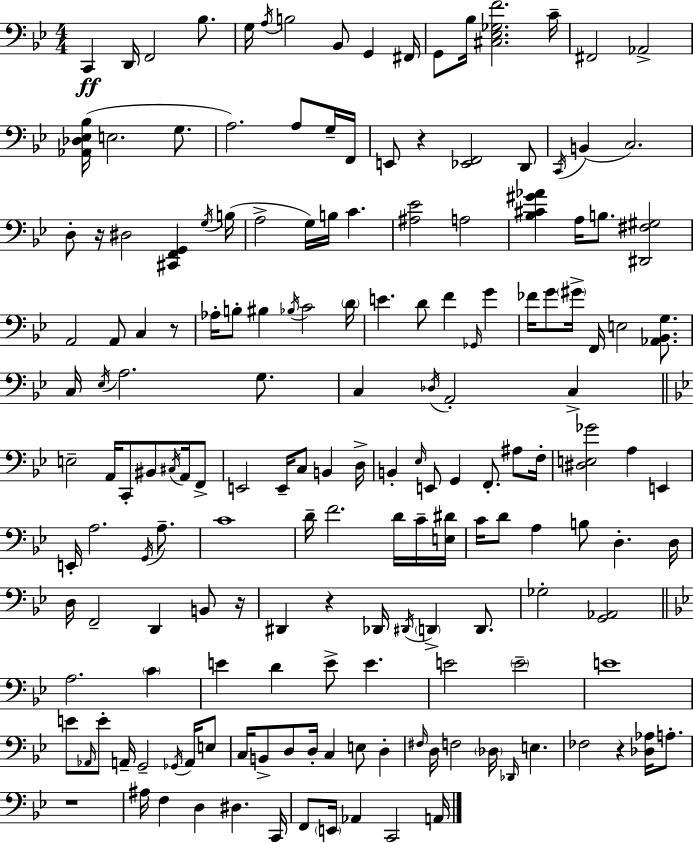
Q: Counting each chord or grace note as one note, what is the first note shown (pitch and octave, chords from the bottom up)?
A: C2